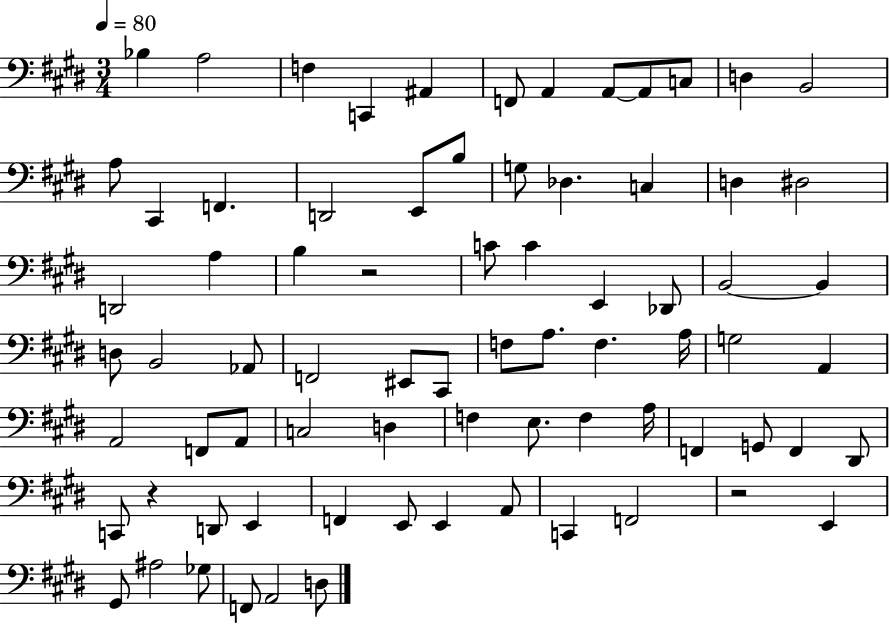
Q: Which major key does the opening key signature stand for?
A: E major